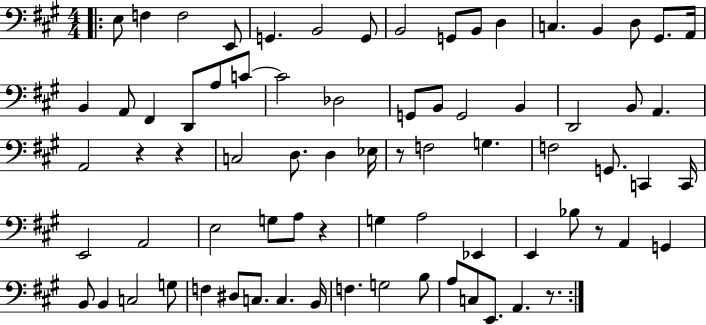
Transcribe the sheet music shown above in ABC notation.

X:1
T:
M:4/4
L:1/8
K:A clef=bass
|: E, =F,2 =F,4 E,, | =G,,3 B,,4 =G,, | B,,4 =G,, B,, D,2 | =C,3 B,,2 D, G,,3/2 A,,/2 |
B,,2 A,, F,,2 D,, A, =C- | =C4 _D,4 | =G,, B,, =G,,4 B,,2 | D,,4 B,, A,,3 |
A,,4 z2 z2 | =C,4 D,3/2 D,2 _E,/2 | z =F,4 =G,3 | =F,4 =G,,3/2 =C,,2 =C,,/2 |
E,,4 A,,4 | E,4 =G, A, z2 | =G,2 A,4 _E,,2 | E,,2 _B, z A,,2 =G,,2 |
B,, B,,2 =C,4 =G, | =F,2 ^D, =C,3/2 =C,3 B,,/2 | =F,3 =G,4 B, | A, =C, E,,3/2 A,,3 z3/2 :|